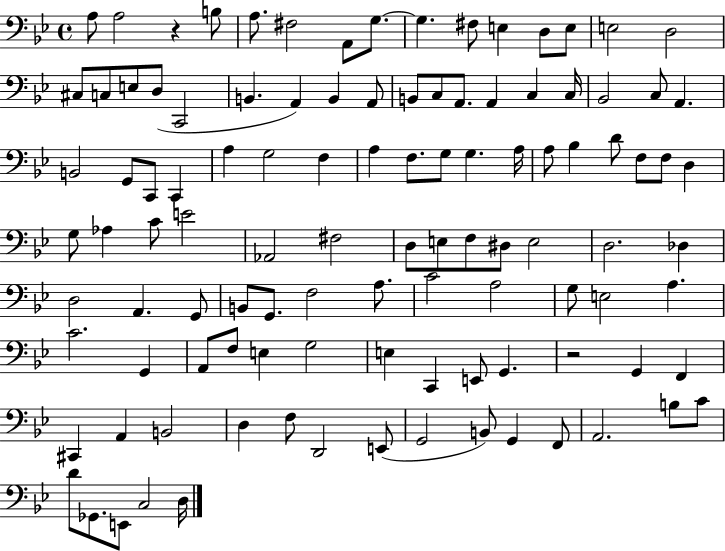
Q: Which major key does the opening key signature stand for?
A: Bb major